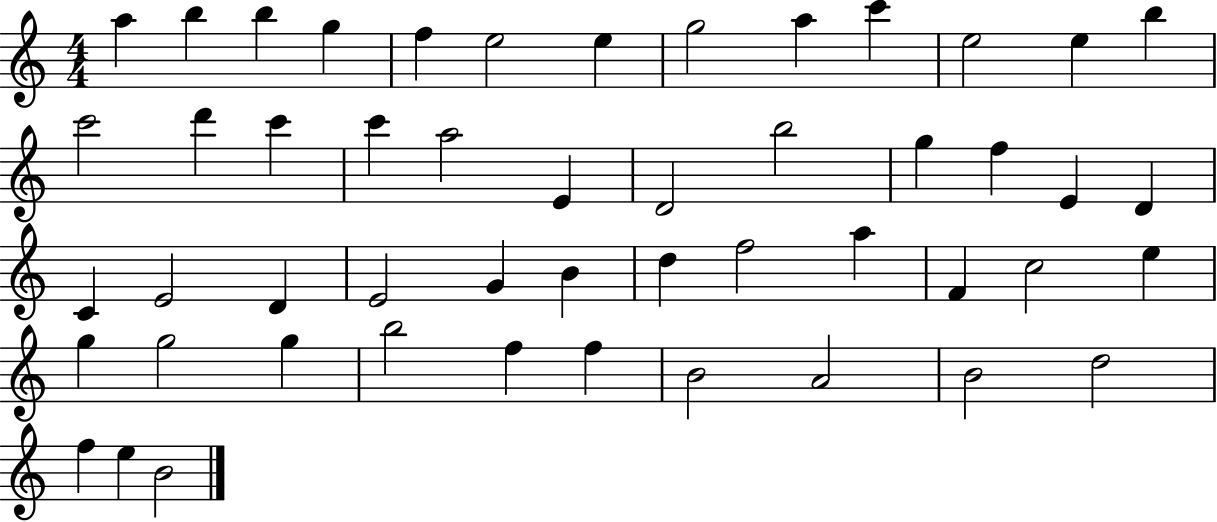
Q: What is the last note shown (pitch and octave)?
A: B4